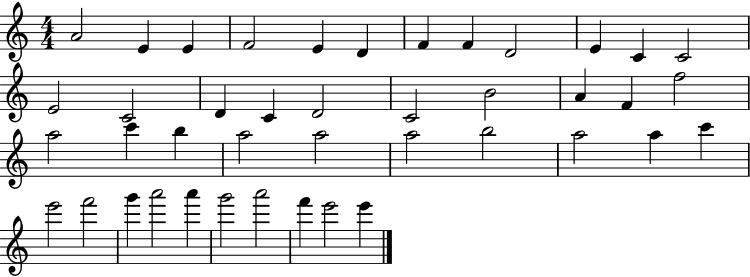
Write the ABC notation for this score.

X:1
T:
M:4/4
L:1/8
K:C
A4 E2 E2 | F4 E2 D2 | F2 F2 D4 | E2 C2 C4 |
E4 C4 | D2 C2 D4 | C4 B4 | A2 F2 f4 |
a4 c'2 b2 | a4 a4 | a4 b4 | a4 a2 c'2 |
e'4 f'4 | g'2 a'4 a'2 | g'4 a'4 | f'2 e'4 e'2 |]